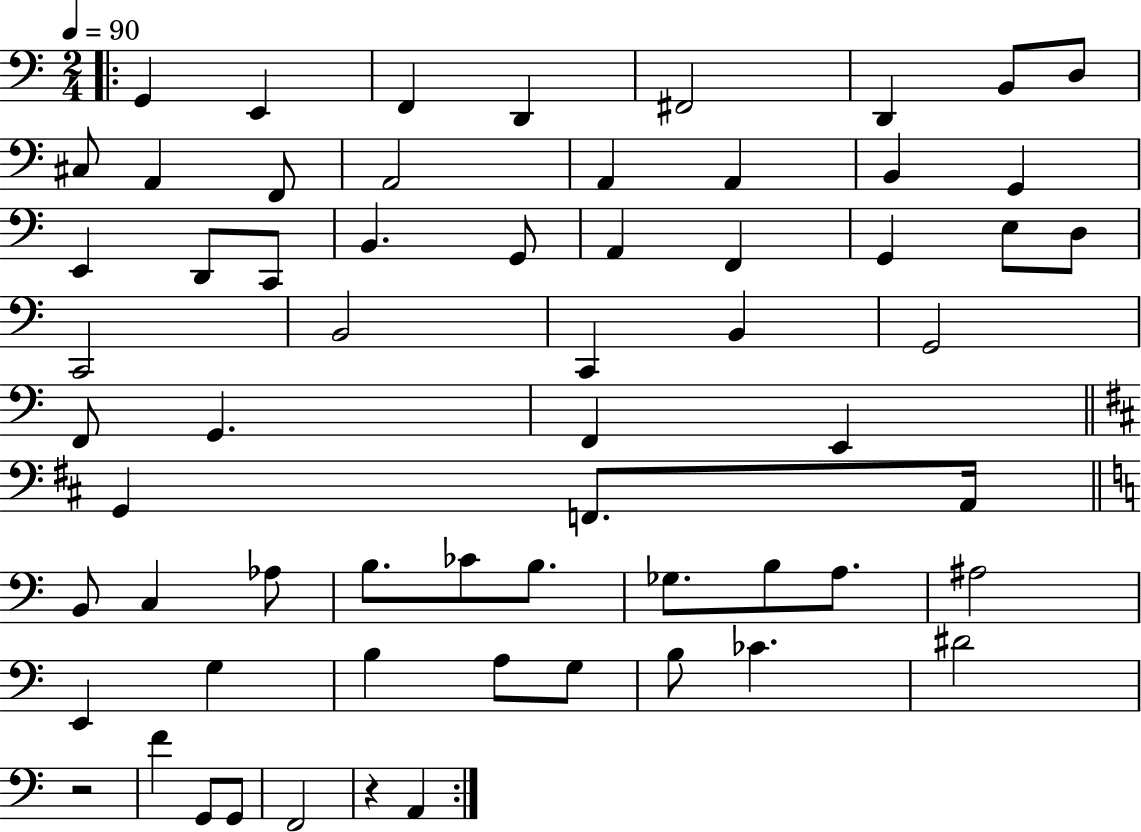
G2/q E2/q F2/q D2/q F#2/h D2/q B2/e D3/e C#3/e A2/q F2/e A2/h A2/q A2/q B2/q G2/q E2/q D2/e C2/e B2/q. G2/e A2/q F2/q G2/q E3/e D3/e C2/h B2/h C2/q B2/q G2/h F2/e G2/q. F2/q E2/q G2/q F2/e. A2/s B2/e C3/q Ab3/e B3/e. Cb4/e B3/e. Gb3/e. B3/e A3/e. A#3/h E2/q G3/q B3/q A3/e G3/e B3/e Cb4/q. D#4/h R/h F4/q G2/e G2/e F2/h R/q A2/q